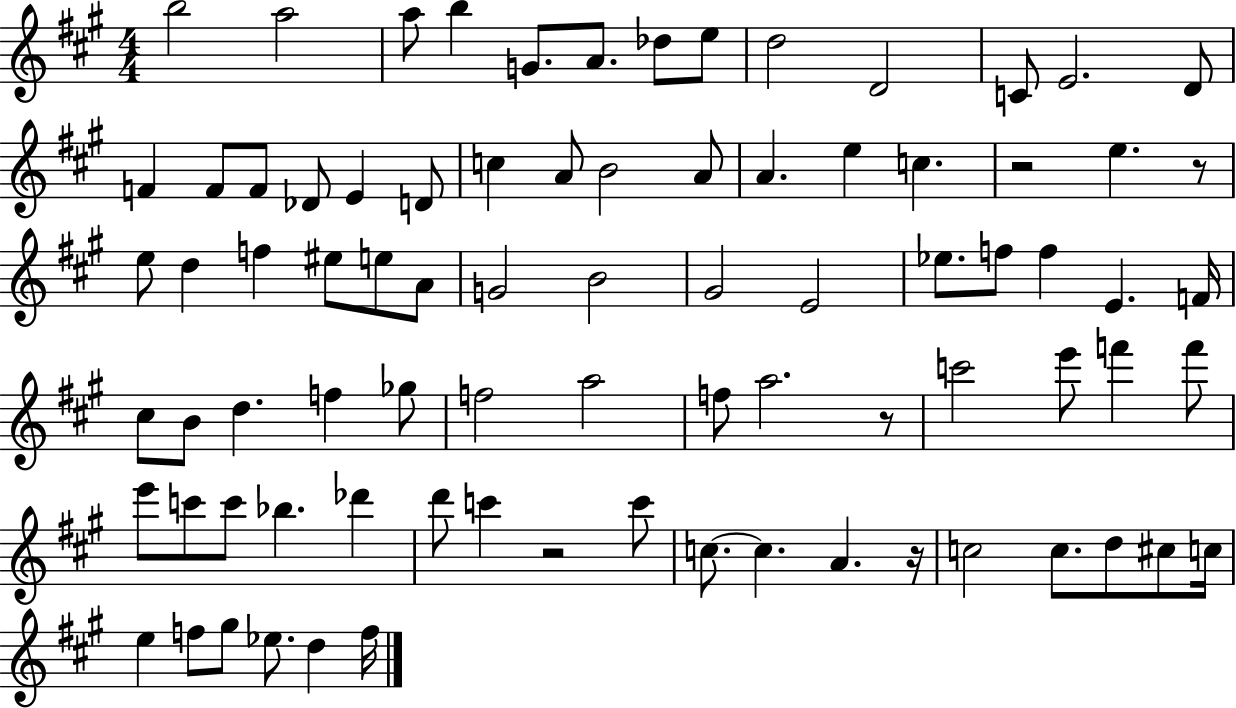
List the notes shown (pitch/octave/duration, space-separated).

B5/h A5/h A5/e B5/q G4/e. A4/e. Db5/e E5/e D5/h D4/h C4/e E4/h. D4/e F4/q F4/e F4/e Db4/e E4/q D4/e C5/q A4/e B4/h A4/e A4/q. E5/q C5/q. R/h E5/q. R/e E5/e D5/q F5/q E#5/e E5/e A4/e G4/h B4/h G#4/h E4/h Eb5/e. F5/e F5/q E4/q. F4/s C#5/e B4/e D5/q. F5/q Gb5/e F5/h A5/h F5/e A5/h. R/e C6/h E6/e F6/q F6/e E6/e C6/e C6/e Bb5/q. Db6/q D6/e C6/q R/h C6/e C5/e. C5/q. A4/q. R/s C5/h C5/e. D5/e C#5/e C5/s E5/q F5/e G#5/e Eb5/e. D5/q F5/s